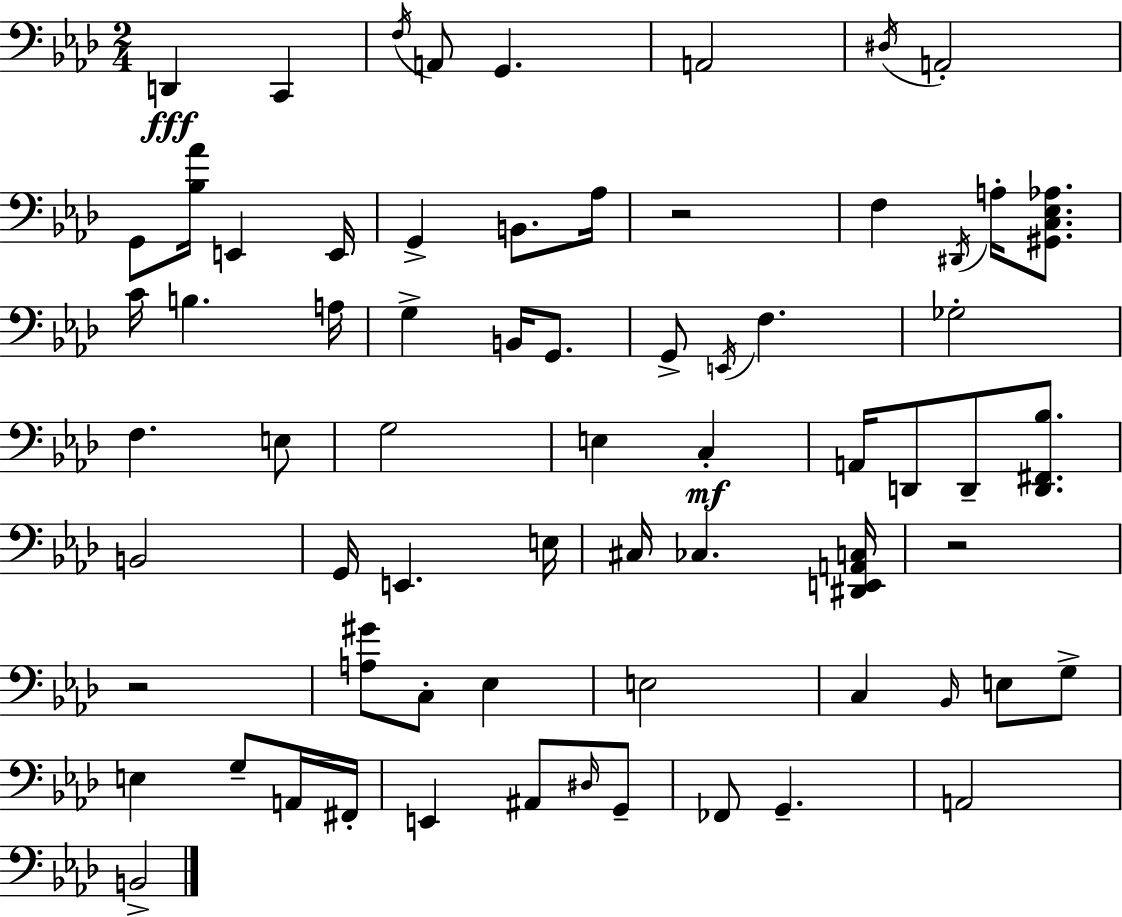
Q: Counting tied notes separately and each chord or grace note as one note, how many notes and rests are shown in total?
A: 68